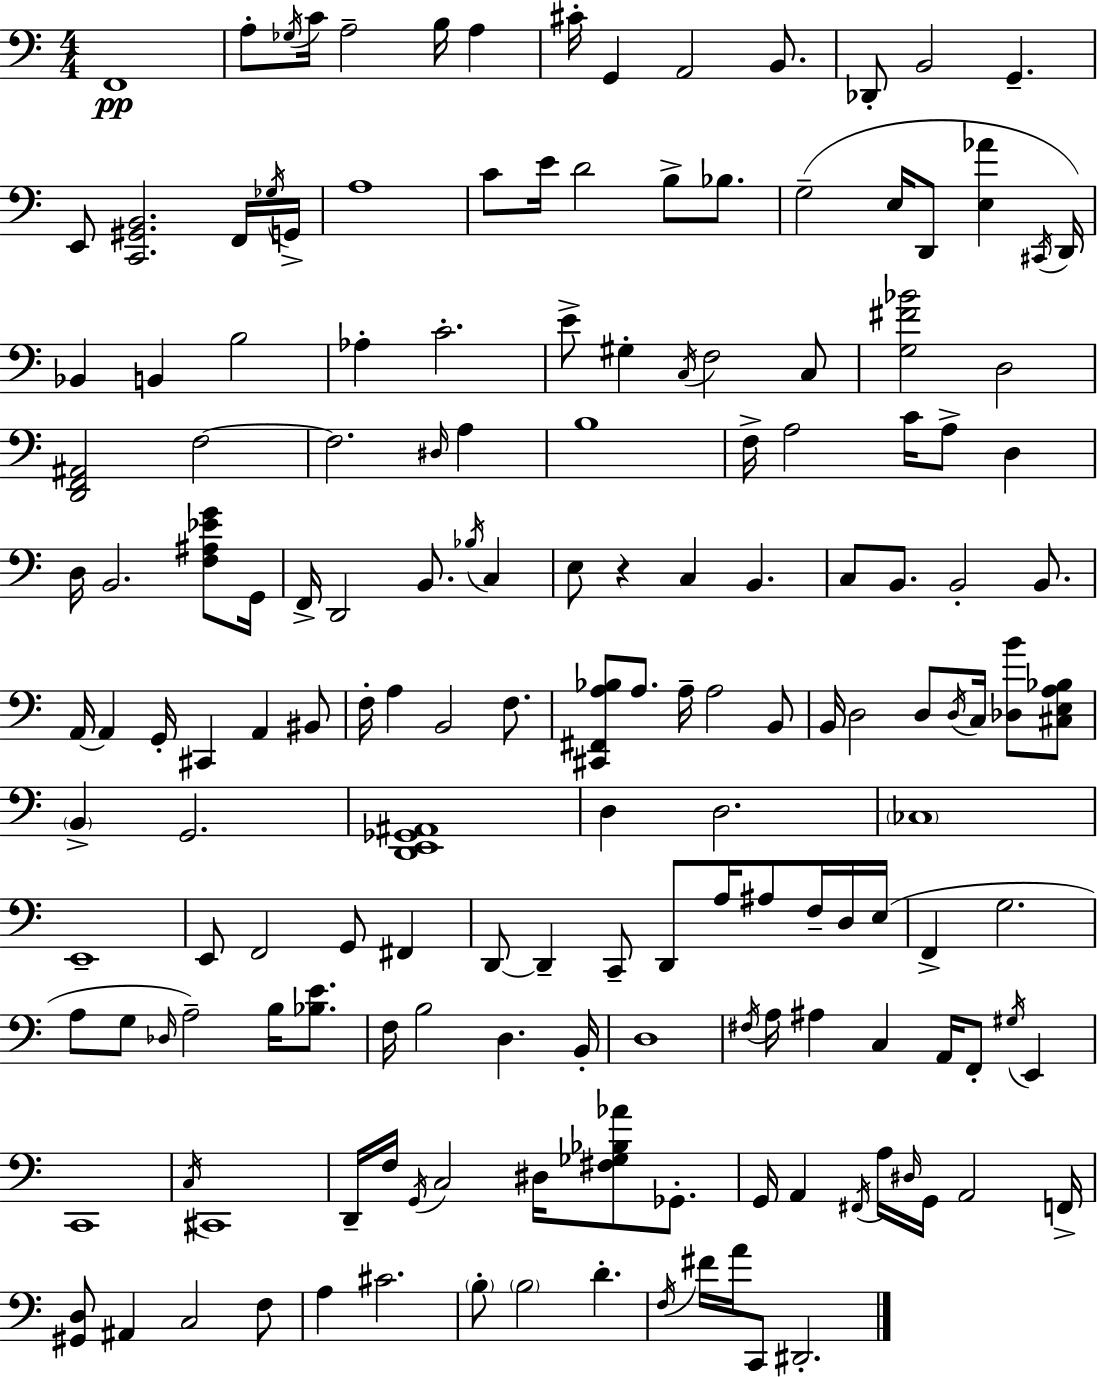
F2/w A3/e {Gb3/s} C4/s A3/h B3/s A3/q C#4/s G2/q A2/h B2/e. Db2/e B2/h G2/q. E2/e [C2,G#2,B2]/h. F2/s {Gb3/s} G2/s A3/w C4/e E4/s D4/h B3/e Bb3/e. G3/h E3/s D2/e [E3,Ab4]/q {C#2/s} D2/s Bb2/q B2/q B3/h Ab3/q C4/h. E4/e G#3/q {C3/s} F3/h C3/e [G3,F#4,Bb4]/h D3/h [D2,F2,A#2]/h F3/h F3/h. {D#3/s} A3/q B3/w F3/s A3/h C4/s A3/e D3/q D3/s B2/h. [F3,A#3,Eb4,G4]/e G2/s F2/s D2/h B2/e. {Bb3/s} C3/q E3/e R/q C3/q B2/q. C3/e B2/e. B2/h B2/e. A2/s A2/q G2/s C#2/q A2/q B#2/e F3/s A3/q B2/h F3/e. [C#2,F#2,A3,Bb3]/e A3/e. A3/s A3/h B2/e B2/s D3/h D3/e {D3/s} C3/s [Db3,B4]/e [C#3,E3,A3,Bb3]/e B2/q G2/h. [D2,E2,Gb2,A#2]/w D3/q D3/h. Cb3/w E2/w E2/e F2/h G2/e F#2/q D2/e D2/q C2/e D2/e A3/s A#3/e F3/s D3/s E3/s F2/q G3/h. A3/e G3/e {Db3/s} A3/h B3/s [Bb3,E4]/e. F3/s B3/h D3/q. B2/s D3/w {F#3/s} A3/s A#3/q C3/q A2/s F2/e {G#3/s} E2/q C2/w {C3/s} C#2/w D2/s F3/s {G2/s} C3/h D#3/s [F#3,Gb3,Bb3,Ab4]/e Gb2/e. G2/s A2/q {F#2/s} A3/s {D#3/s} G2/s A2/h F2/s [G#2,D3]/e A#2/q C3/h F3/e A3/q C#4/h. B3/e B3/h D4/q. {F3/s} F#4/s A4/s C2/e D#2/h.